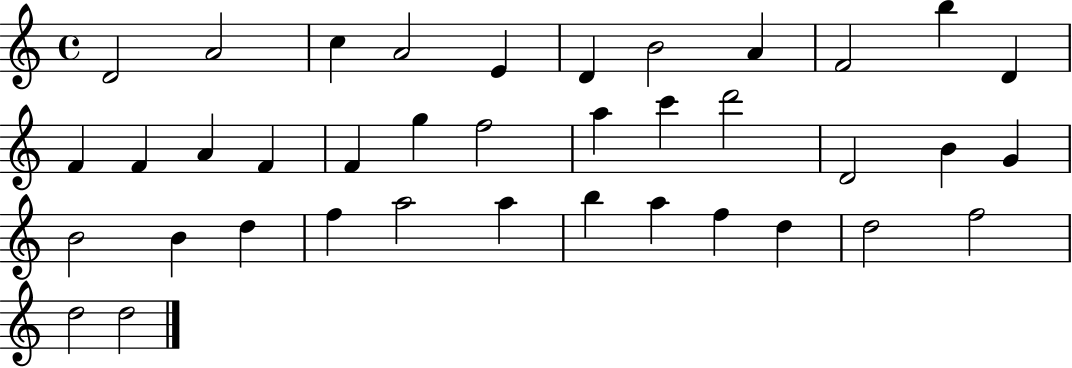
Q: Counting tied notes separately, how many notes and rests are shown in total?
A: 38